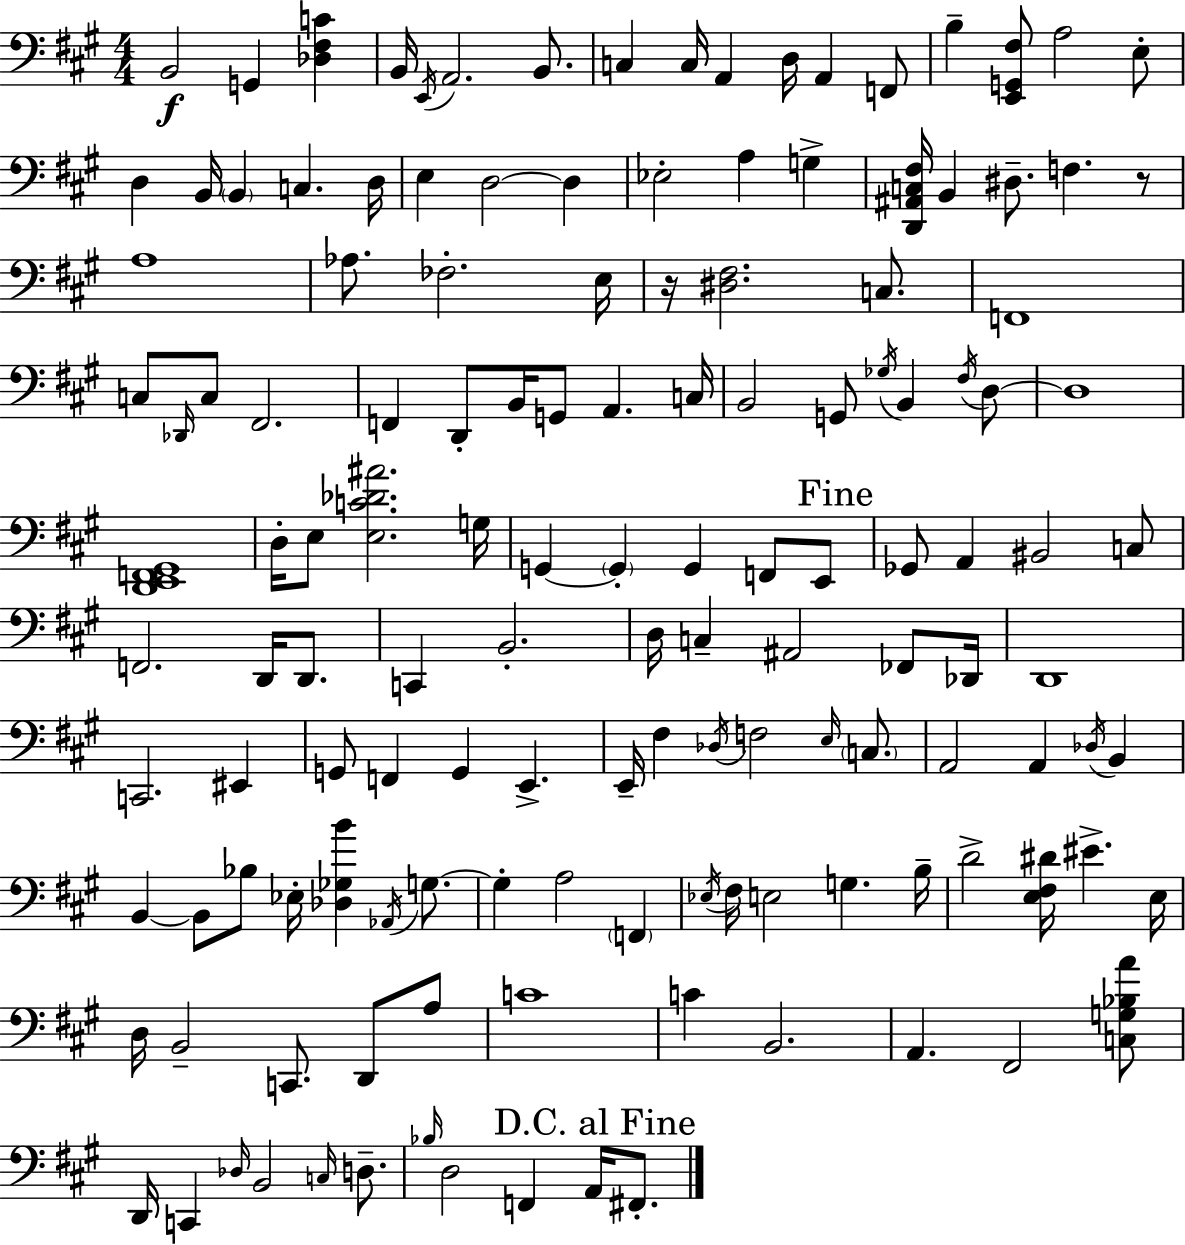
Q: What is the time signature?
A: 4/4